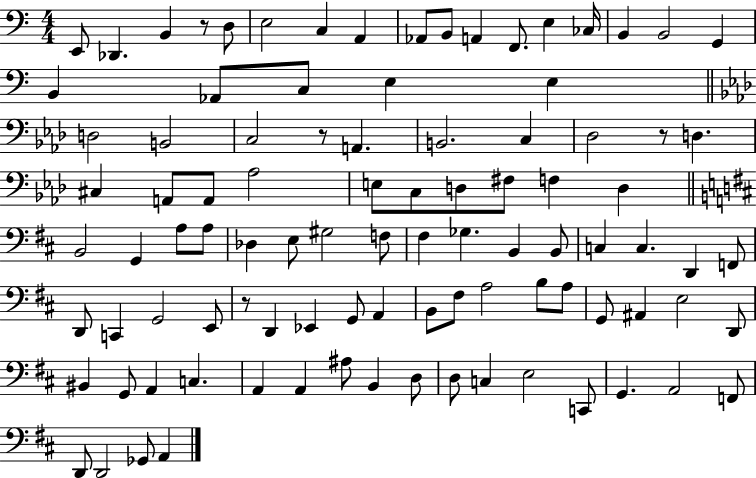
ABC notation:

X:1
T:
M:4/4
L:1/8
K:C clef=bass
E,, _D,,3 B,,2 z =D, | E,4 C,2 A,,2 | _A,, B,, =A,,2 F,,3/2 E,2 _C,/2 | B,,2 B,,4 G,,2 |
B,,2 _A,, C, E,2 E,2 ||
K:Ab clef=bass
=D,4 =B,,4 | C,4 z =A,,3 | =B,,6 C,2 | D,4 z =D,3 |
^C,2 =A,, =A,, _A,4 | =E, C, =D, ^F, =F,2 =D,2 ||
K:D clef=bass
B,,4 G,,2 A, A, | _D,2 E, ^G,4 =F, | F,2 _G,3 B,,2 B,, | =C,2 =C,3 D,,2 =F,, |
D,, =C,,2 G,,4 E,, | z D,,2 _E,,2 G,, A,,2 | B,, F, A,4 B, A, | G,, ^A,,2 E,4 D,, |
^B,,2 G,, A,,2 =C,3 | A,,2 A,,2 ^A, B,,2 D, | D, =C,2 E,4 =C,, | G,,3 A,,4 =F,, |
D,, D,,4 _G,, A,,2 |]